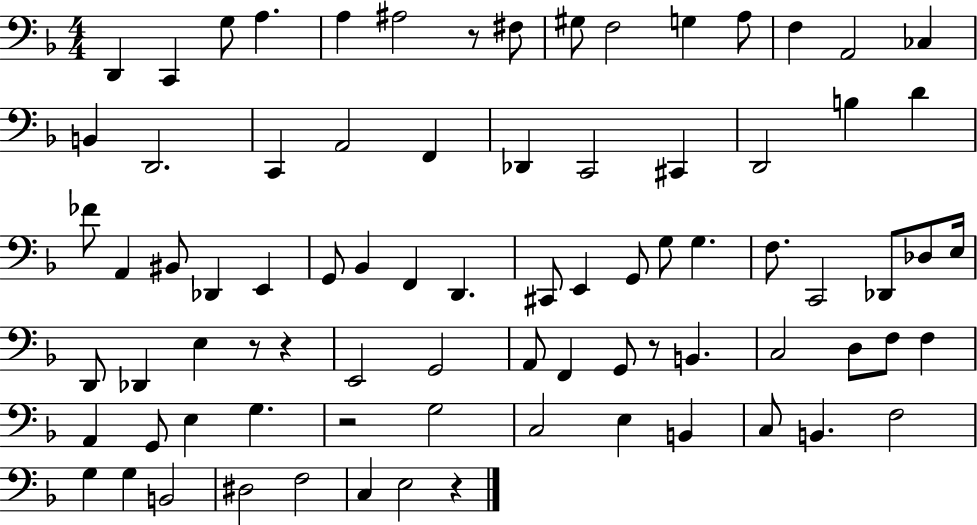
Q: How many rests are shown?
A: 6